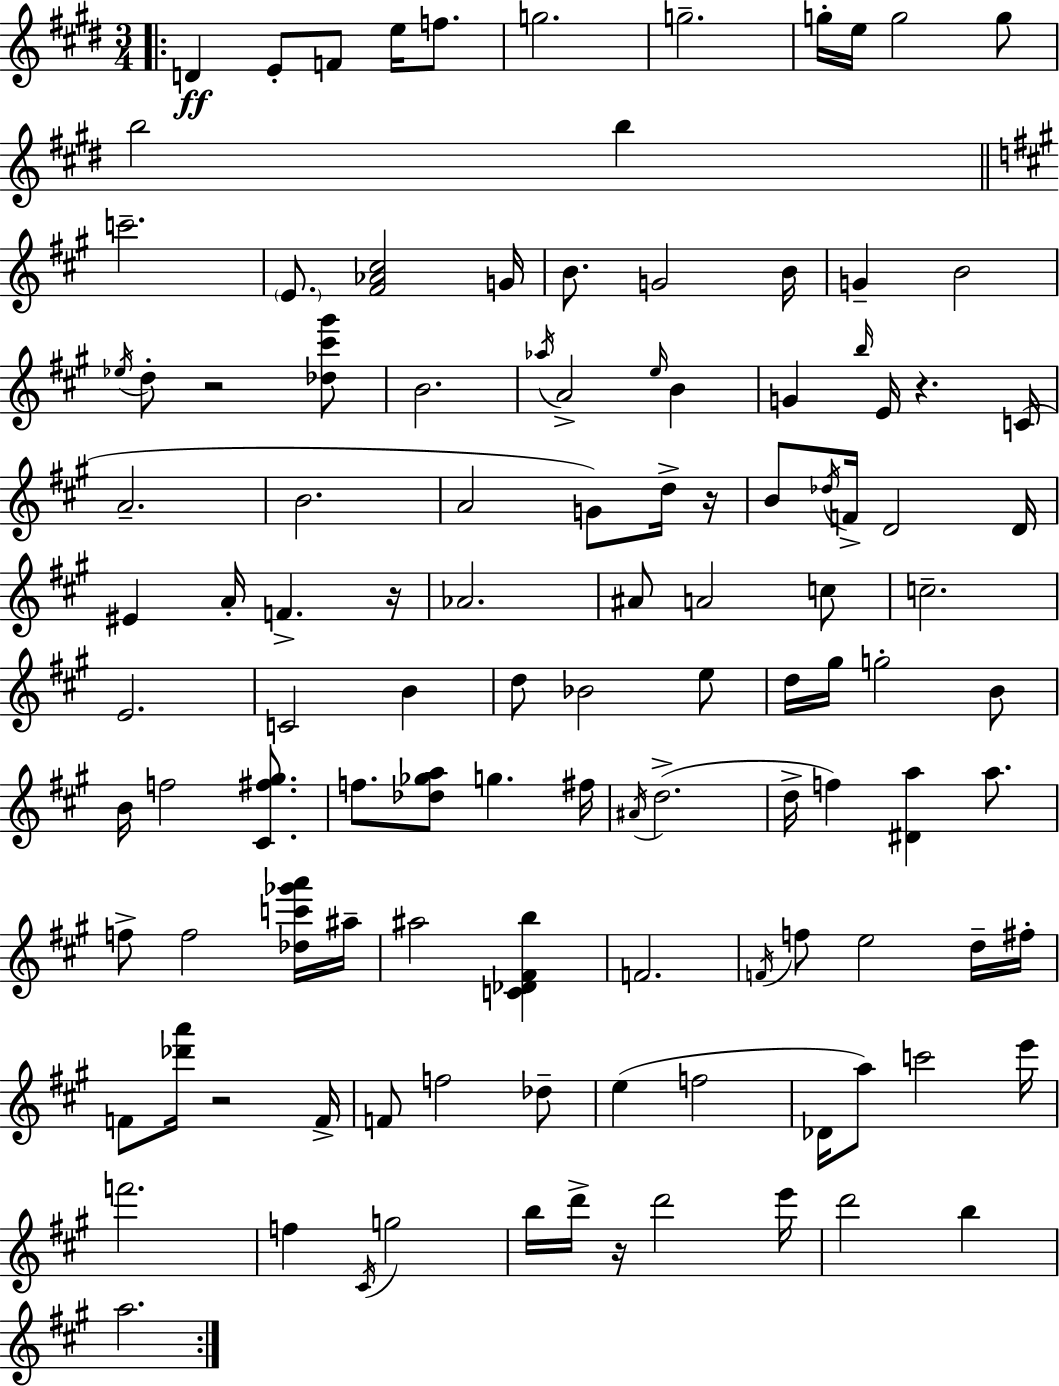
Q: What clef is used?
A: treble